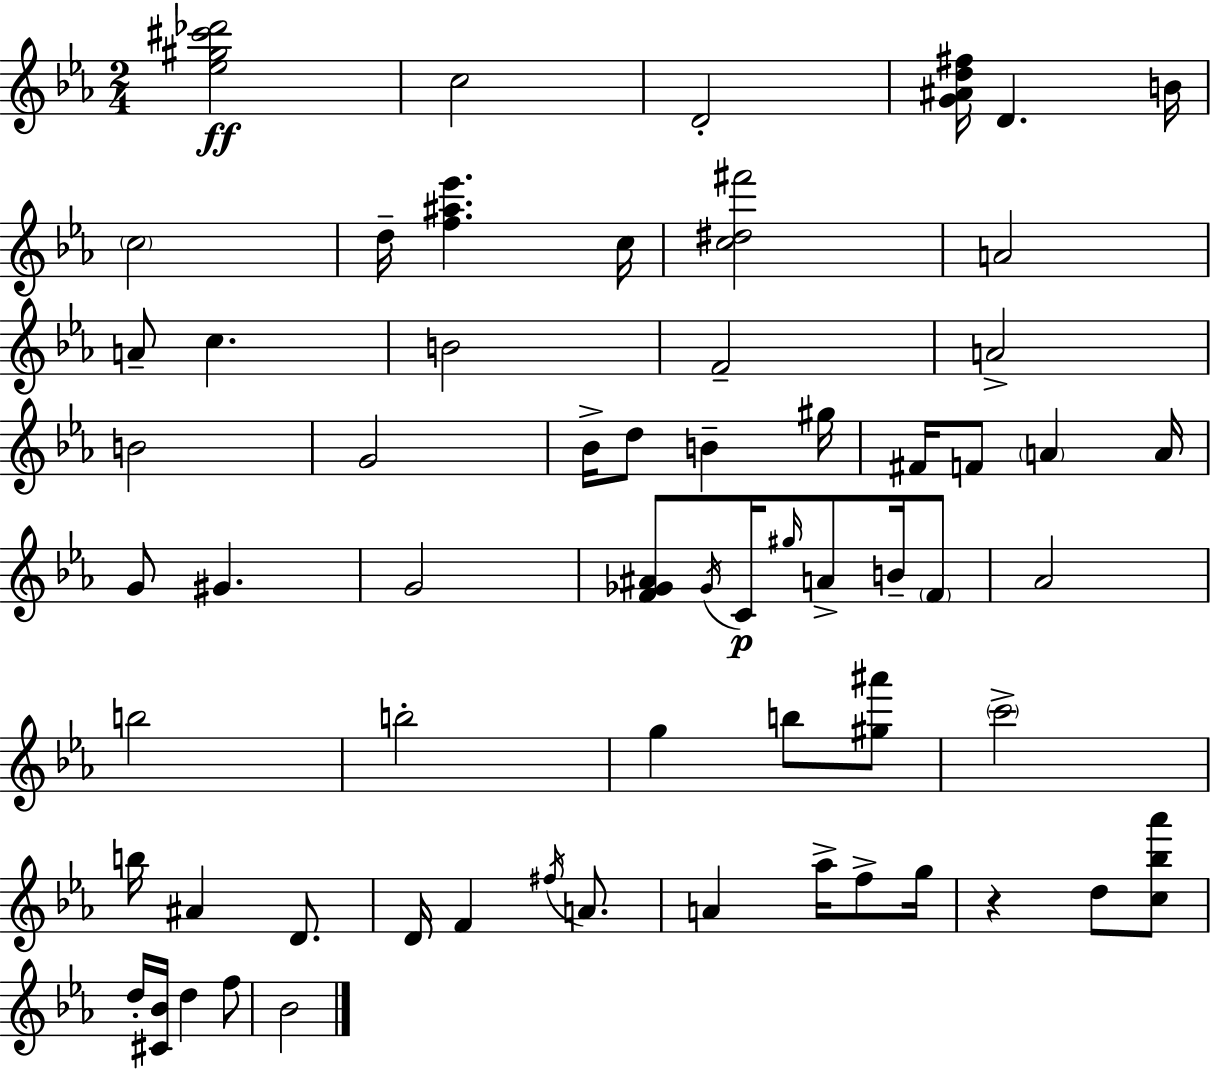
X:1
T:
M:2/4
L:1/8
K:Eb
!ff![e^g^c'_d']4 | c4 | .D4 | [G^Ad^f]/2 D3 =B/2 |
c4 | !tenuto!d/2 [f^ae']3 c/2 | [c^d^f']4 | =A4 |
!tenuto!=A c3 | =B4 | !tenuto!F4 | !accent!=A4 |
=B4 | G4 | !accent!B/2 d !tenuto!=B2 ^g/2 | ^F/2 =F =A2 =A/2 |
G ^G3 | G4 | [F_G^A] {/_G/2} !p!C/2 {^g/2} !accent!=A !tenuto!=B/2 F | A4 |
=b4 | .=b4 | g2 =b [^g^a'] | !accent!c'4 |
=b/2 ^A2 D3/2 | D/2 F2 {/^f/2} =A3/2 | =A2 !accent!_a/2 !accent!f g/2 | z2 d [cba'] |
.d/2 [^CB]/2 d2 f | B4 |]